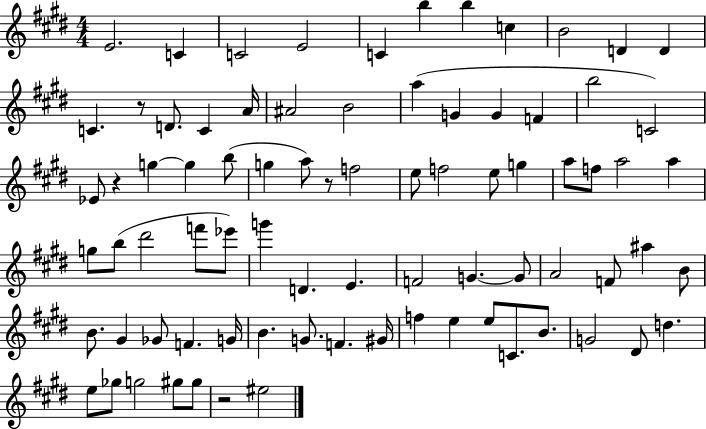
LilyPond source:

{
  \clef treble
  \numericTimeSignature
  \time 4/4
  \key e \major
  e'2. c'4 | c'2 e'2 | c'4 b''4 b''4 c''4 | b'2 d'4 d'4 | \break c'4. r8 d'8. c'4 a'16 | ais'2 b'2 | a''4( g'4 g'4 f'4 | b''2 c'2) | \break ees'8 r4 g''4~ g''4 b''8( | g''4 a''8) r8 f''2 | e''8 f''2 e''8 g''4 | a''8 f''8 a''2 a''4 | \break g''8 b''8( dis'''2 f'''8 ees'''8) | g'''4 d'4. e'4. | f'2 g'4.~ g'8 | a'2 f'8 ais''4 b'8 | \break b'8. gis'4 ges'8 f'4. g'16 | b'4. g'8. f'4. gis'16 | f''4 e''4 e''8 c'8. b'8. | g'2 dis'8 d''4. | \break e''8 ges''8 g''2 gis''8 gis''8 | r2 eis''2 | \bar "|."
}